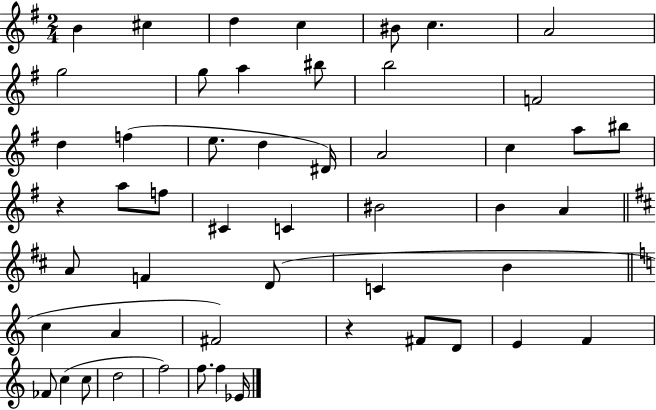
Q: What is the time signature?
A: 2/4